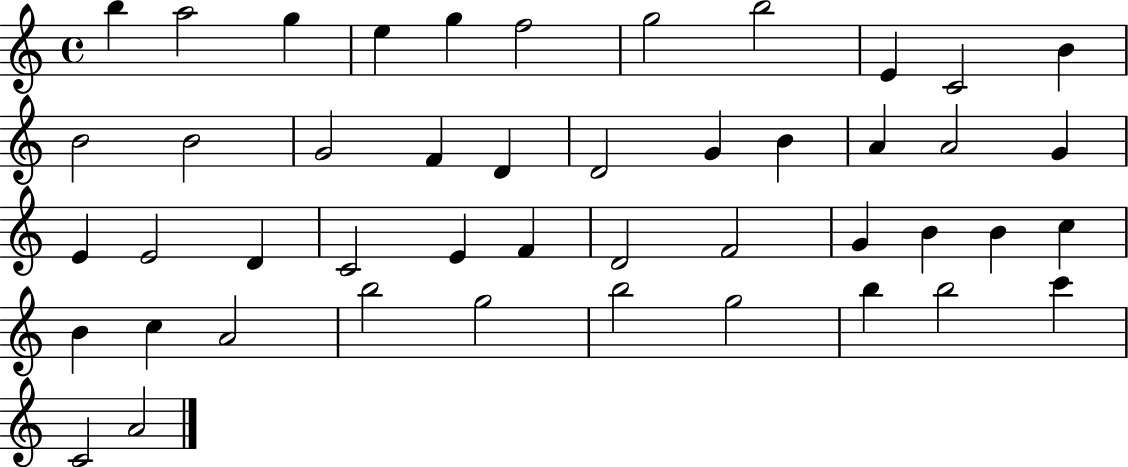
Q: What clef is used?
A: treble